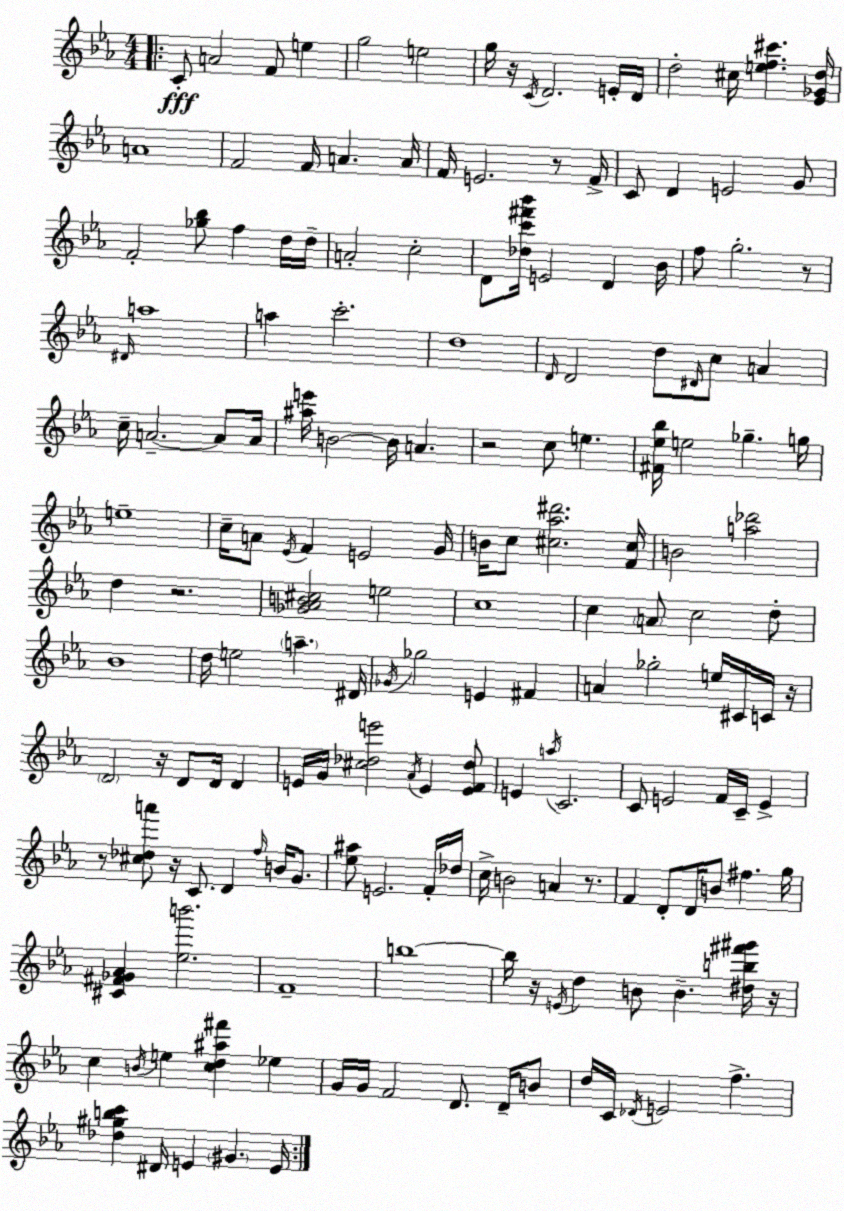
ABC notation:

X:1
T:
M:4/4
L:1/8
K:Cm
|: !fff!.C =A4 F =e2 | g4 =e4 | g/2 z/2 {/C/2} D6 .=E/2 D/2 | .d4 ^c/2 [=ef^c']3 [_E_Gd]/2 |
=A8 | F4 F/2 =A3 =A/2 | F/2 =E6 z !accent!F/2 | C D2 =E4 G |
.F4 [_gb] f2 d/2 !tenuto!d/2 | .=A4 .c4 | D [_dc'^f'b']/2 =E4 =D2 B/2 | f .g6 z |
{^D/2} =a8 | =a2 .c'6 | d8 | {D/2} D4 d {^D/2} c =A2 |
!tenuto!c/2 !tenuto!=A6- =A =A/2 | [^a=e']/2 =B4- =B/2 =A3 | z4 c =e3 | [^Feb]/2 =e4 !tenuto!_g3 =g/2 |
!tenuto!=e8 | !tenuto!c/2 =A {/E/2} F2 =E4 G/2 | =B/2 c [^ca^d']6 [F^c]/2 | =B4 [=a_d']4 |
d2 z6 | [_GA=B^c]4 =e4 | c8 | c2 =A c4 .d |
B8 | d/2 =e4 !tenuto!=a3 ^D/2 | {/_G/2} _g4 =E2 ^F2 | =A2 ._g4 =e/2 ^C/2 =C/2 z/2 |
D4 z/2 D D/2 D2 | =E/2 G/2 [^c_d=e']4 {/A/2} =E2 [=EF_d] | =E2 {/=a/2} C6 | C =E4 F/2 !tenuto!C/2 !accent!=E2 |
z [^c_d=a'] z/2 =C3/2 =D2 {f/2} =B/2 G3/2 | [e^a] =E6 .F/2 _d/2 | !accent!c/2 =B4 =A2 z3/2 | F2 .D D/2 =B ^f3 g/2 |
[^C^F_GA]2 [e=b']6 | !tenuto!F8 | =b8- | =b/2 z/2 {/=E/2} d2 =B !tenuto!=B3 [^d=b^f'^g']/2 z/2 |
c2 {/=B/2} =e2 [cd^a^f']2 _e2 | G/2 G/2 F4 D3/2 !tenuto!D/2 =B | d/2 C/2 {/_D/2} =E4 !accent!f3 | [_d^g=bc']2 ^D/2 =E2 ^G3 =E/2 :|